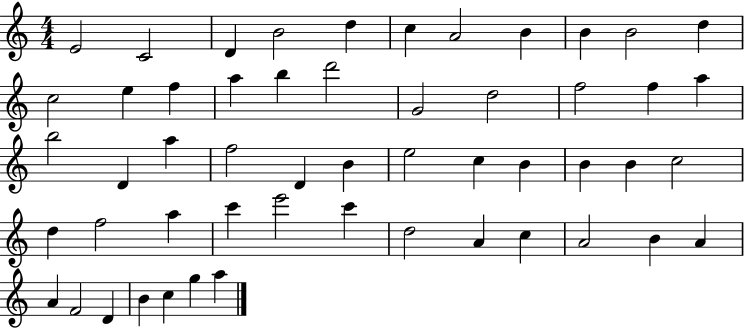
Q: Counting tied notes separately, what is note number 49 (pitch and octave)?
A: D4